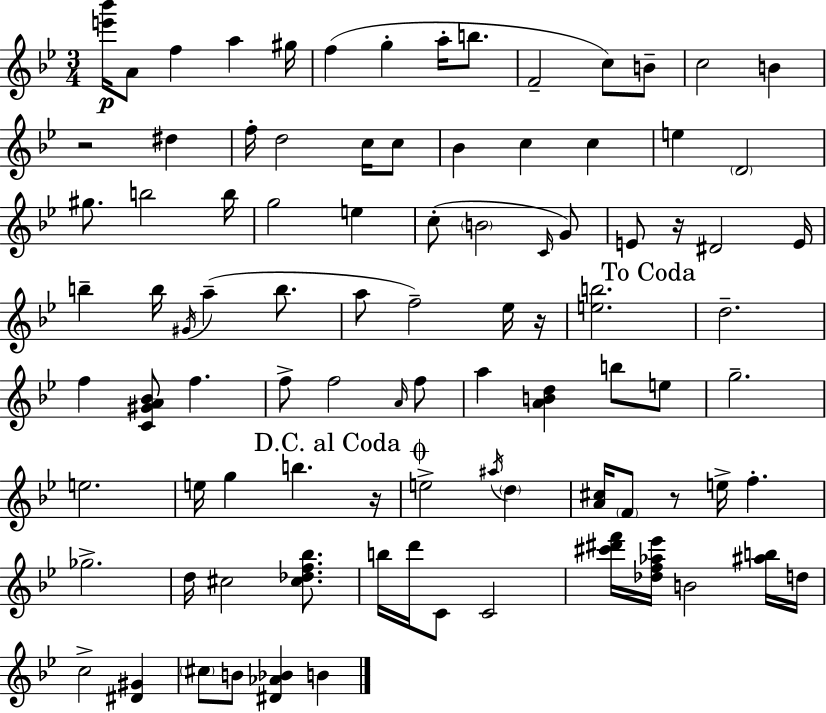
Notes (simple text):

[E6,Bb6]/s A4/e F5/q A5/q G#5/s F5/q G5/q A5/s B5/e. F4/h C5/e B4/e C5/h B4/q R/h D#5/q F5/s D5/h C5/s C5/e Bb4/q C5/q C5/q E5/q D4/h G#5/e. B5/h B5/s G5/h E5/q C5/e B4/h {C4/s} G4/e E4/e R/s D#4/h E4/s B5/q B5/s {G#4/s} A5/q B5/e. A5/e F5/h Eb5/s R/s [E5,B5]/h. D5/h. F5/q [C4,G#4,A4,Bb4]/e F5/q. F5/e F5/h {A4/s} F5/e A5/q [A4,B4,D5]/q B5/e E5/e G5/h. E5/h. E5/s G5/q B5/q. R/s E5/h {A#5/s} D5/q [A4,C#5]/s F4/e R/e E5/s F5/q. Gb5/h. D5/s C#5/h [C#5,Db5,F5,Bb5]/e. B5/s D6/s C4/e C4/h [C#6,D#6,F6]/s [Db5,F5,Ab5,Eb6]/s B4/h [A#5,B5]/s D5/s C5/h [D#4,G#4]/q C#5/e B4/e [D#4,Ab4,Bb4]/q B4/q